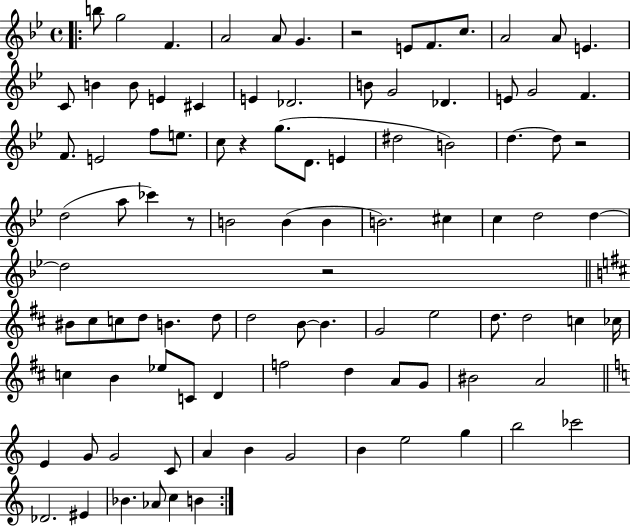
X:1
T:
M:C
L:1/8
K:Bb
|: =b g4 F3 | A4 A G3 | z4 =E F3/2 c3/2 | A4 A =E3 |
C =B2 =B =E2 ^C2 | =E2 _D6 | =B G4 _D3 | =E G4 F3 |
F3/2 =E4 f =e3/2 | c z2 (g3/2 D3/2 =E2 | ^d4 =B4) | d3- d z4 |
(d4 a _c'2) z | =B4 (=B2 =B2 | =B6) ^c2 | c2 d4 d2- |
d4 z4 ||
K:D
^B c =c d =B3 d | d4 B- B3 | G4 e4 | d3/2 d4 =c2 _c/2 |
=c2 B2 _e =C D2 | =f4 d2 A G | ^B4 A4 ||
K:C
E2 G G4 C | A2 B2 G4 | B2 e4 g2 | b4 _c'4 |
_D6 ^E2 | _B3 _A c2 =B2 :|